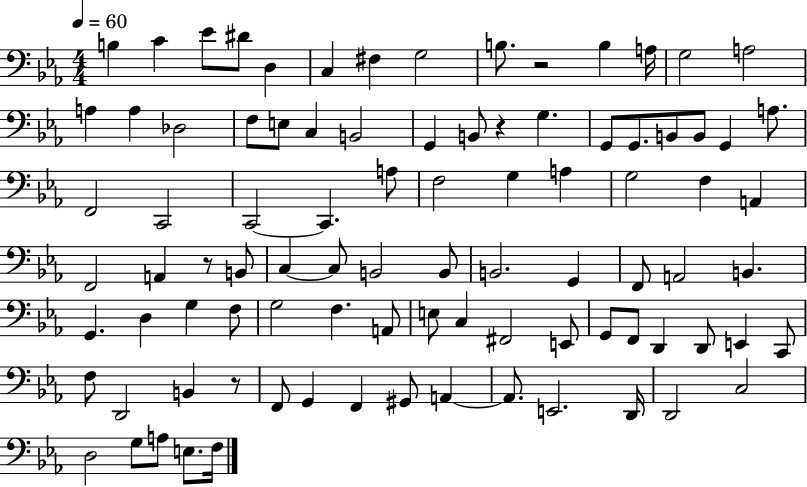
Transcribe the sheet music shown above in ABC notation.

X:1
T:
M:4/4
L:1/8
Q:1/4=60
K:Eb clef=bass
=B,2 C2 E ^D =D,2 | C,2 ^F,2 G,4 | =B,3/2 z4 =B,2 =A,/2 | G,4 =A,4 |
=A,2 =A,2 _D,4 | F, =E, C,2 =B,,4 | G,,2 =B,, z2 G,3 | G,, G,,3/2 =B,, =B,, G,,2 =A,3/2 |
F,,4 C,,4 | C,,4- C,,3 =A, | F,4 G,2 =A,2 | G,4 F,2 =A,,2 |
F,,4 =A,,2 z =B,, | C,2- C, =B,,4 =B,, | =B,,6 G,,2 | F,, =A,,4 =B,,3 |
G,,3 D,2 G,2 F, | G,4 F,3 =A,, | =E, C,2 ^F,,4 =E,, | G,, F,, D,,2 D,, =E,,2 C,, |
F, D,,4 =B,,2 z | F,, G,,2 F,,2 ^G,, =A,,2- | =A,,3/2 =E,,6 D,,/2 | D,,4 C,4 |
D,4 G, =A, =E,3/2 F,/2 |]